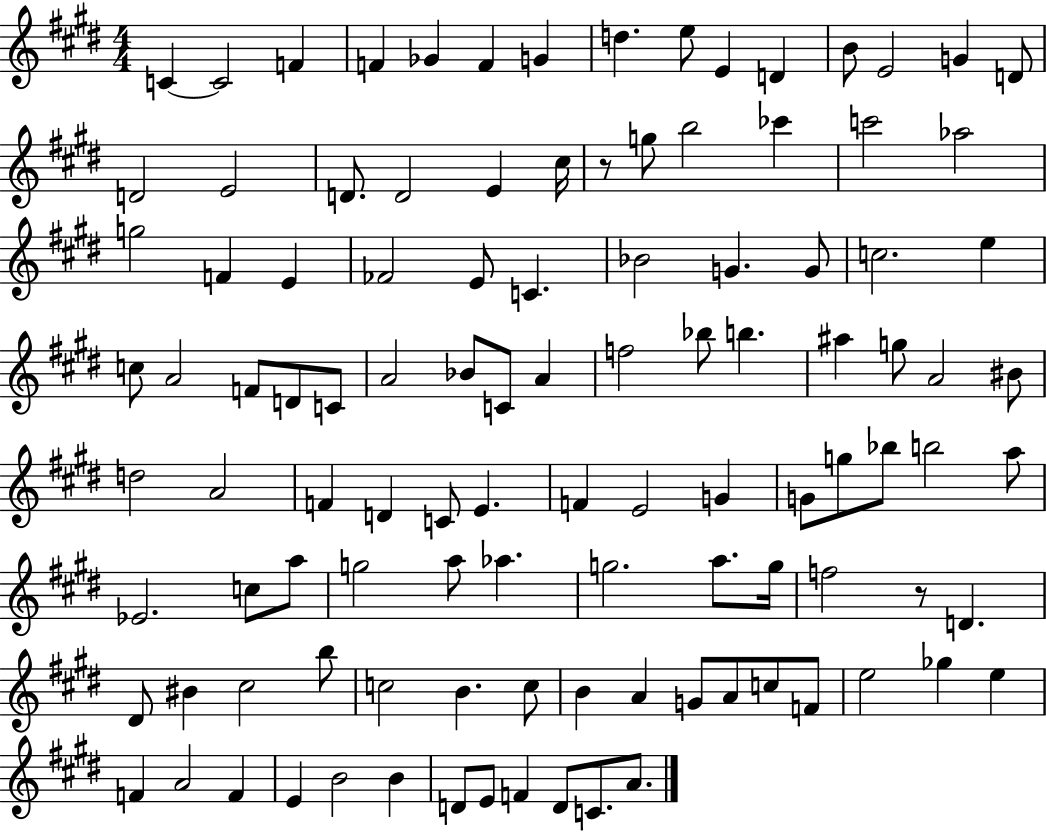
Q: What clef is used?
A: treble